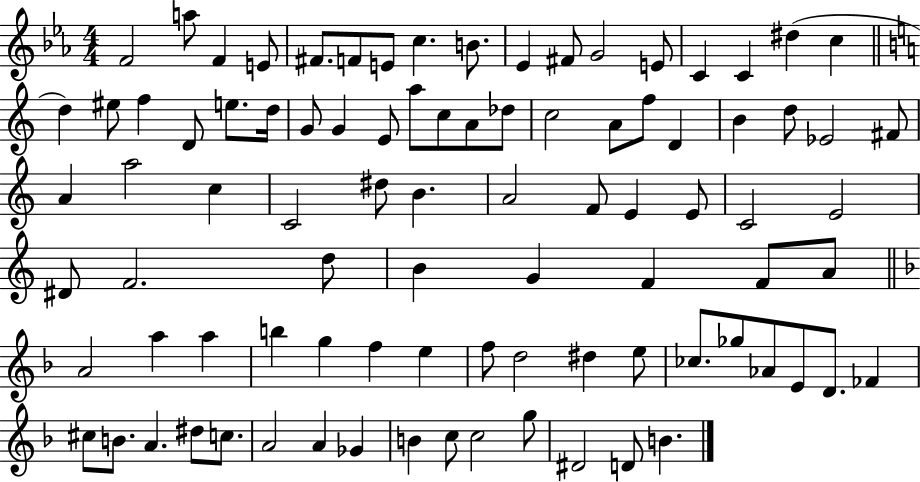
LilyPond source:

{
  \clef treble
  \numericTimeSignature
  \time 4/4
  \key ees \major
  f'2 a''8 f'4 e'8 | fis'8. f'8 e'8 c''4. b'8. | ees'4 fis'8 g'2 e'8 | c'4 c'4 dis''4( c''4 | \break \bar "||" \break \key c \major d''4) eis''8 f''4 d'8 e''8. d''16 | g'8 g'4 e'8 a''8 c''8 a'8 des''8 | c''2 a'8 f''8 d'4 | b'4 d''8 ees'2 fis'8 | \break a'4 a''2 c''4 | c'2 dis''8 b'4. | a'2 f'8 e'4 e'8 | c'2 e'2 | \break dis'8 f'2. d''8 | b'4 g'4 f'4 f'8 a'8 | \bar "||" \break \key f \major a'2 a''4 a''4 | b''4 g''4 f''4 e''4 | f''8 d''2 dis''4 e''8 | ces''8. ges''8 aes'8 e'8 d'8. fes'4 | \break cis''8 b'8. a'4. dis''8 c''8. | a'2 a'4 ges'4 | b'4 c''8 c''2 g''8 | dis'2 d'8 b'4. | \break \bar "|."
}